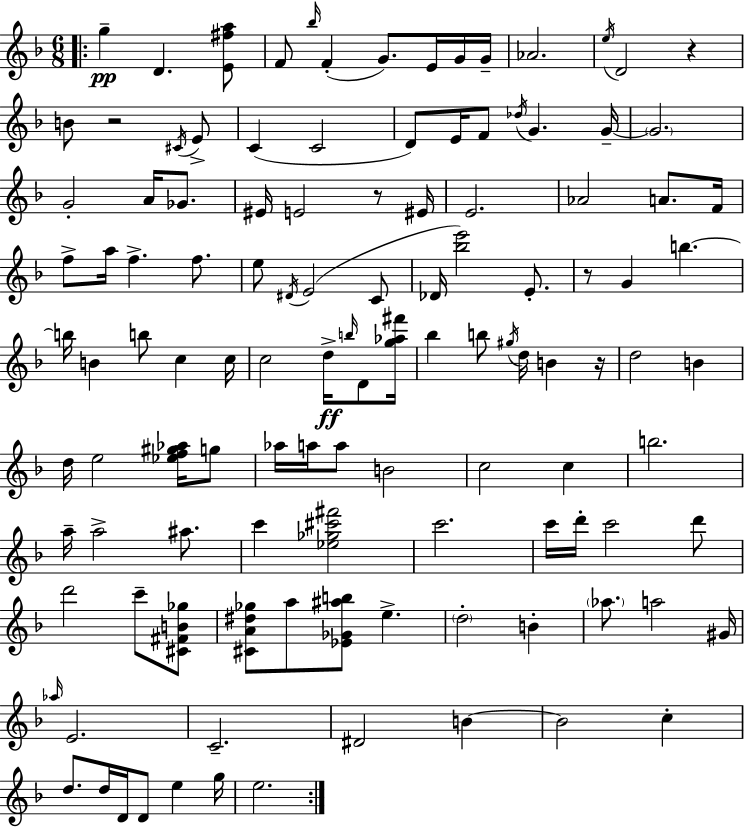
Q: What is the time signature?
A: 6/8